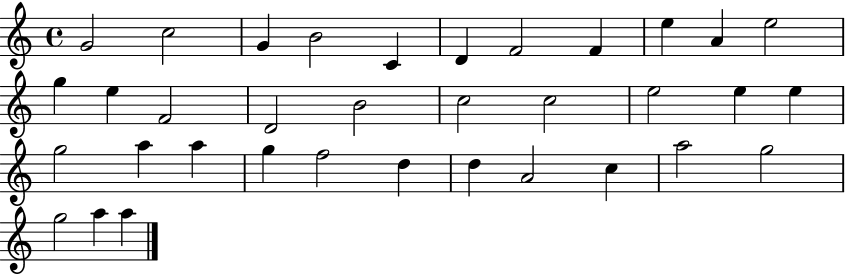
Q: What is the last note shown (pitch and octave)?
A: A5